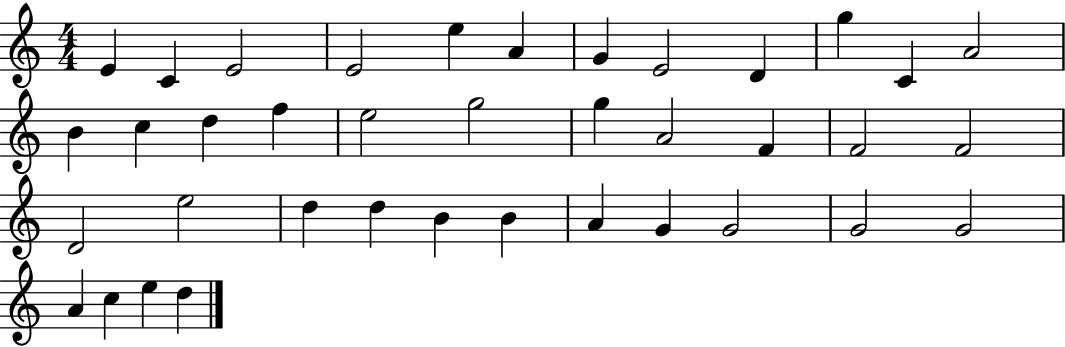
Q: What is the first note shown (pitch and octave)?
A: E4